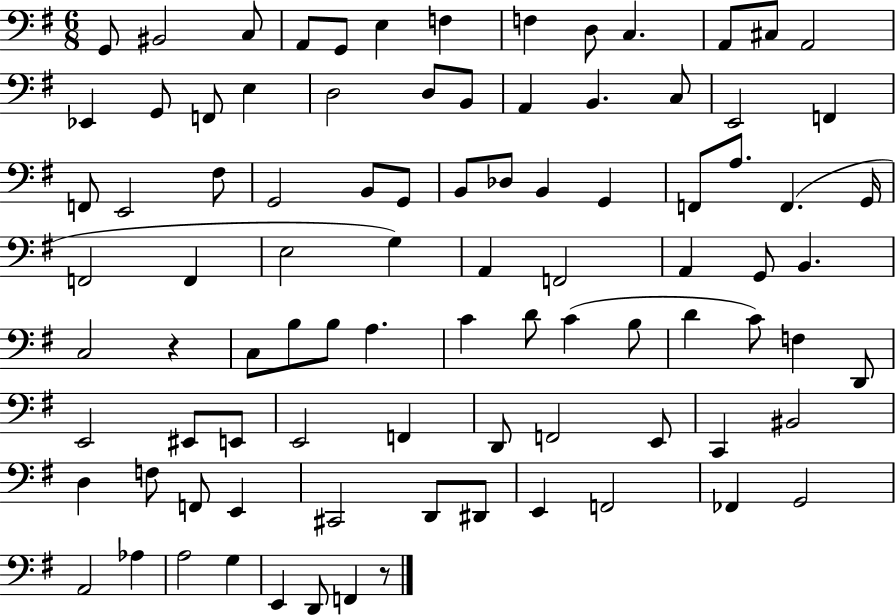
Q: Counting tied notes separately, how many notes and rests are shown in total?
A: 91